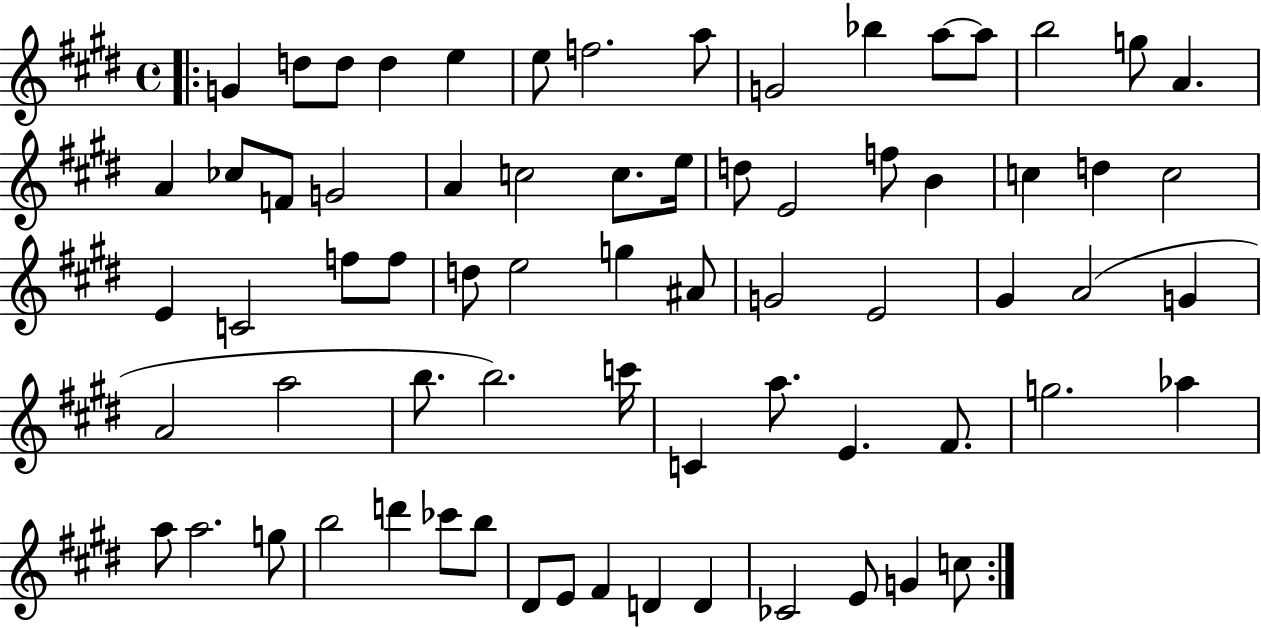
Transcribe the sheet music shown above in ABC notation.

X:1
T:
M:C
L:1/8
K:E
|: =G2 =d =d =d2 e2 | e =f6 a | =G4 _b2 a- a | b4 =g A3 |
A2 _c =F =G4 | A2 =c4 =c3/2 e/2 | =d E4 =f B2 | =c2 =d2 =c4 |
E2 =C4 =f =f | =d e4 =g2 ^A | =G4 E4 | G2 (A4 =G2 |
A4 a4 | b3/2 b6) =c'/2 | =C2 a3/2 E3 F3/2 | =g6 _a2 |
a a6 =g | b4 =d'2 _c' b | D E F2 =D2 =D2 | _C4 E =G2 =c :|